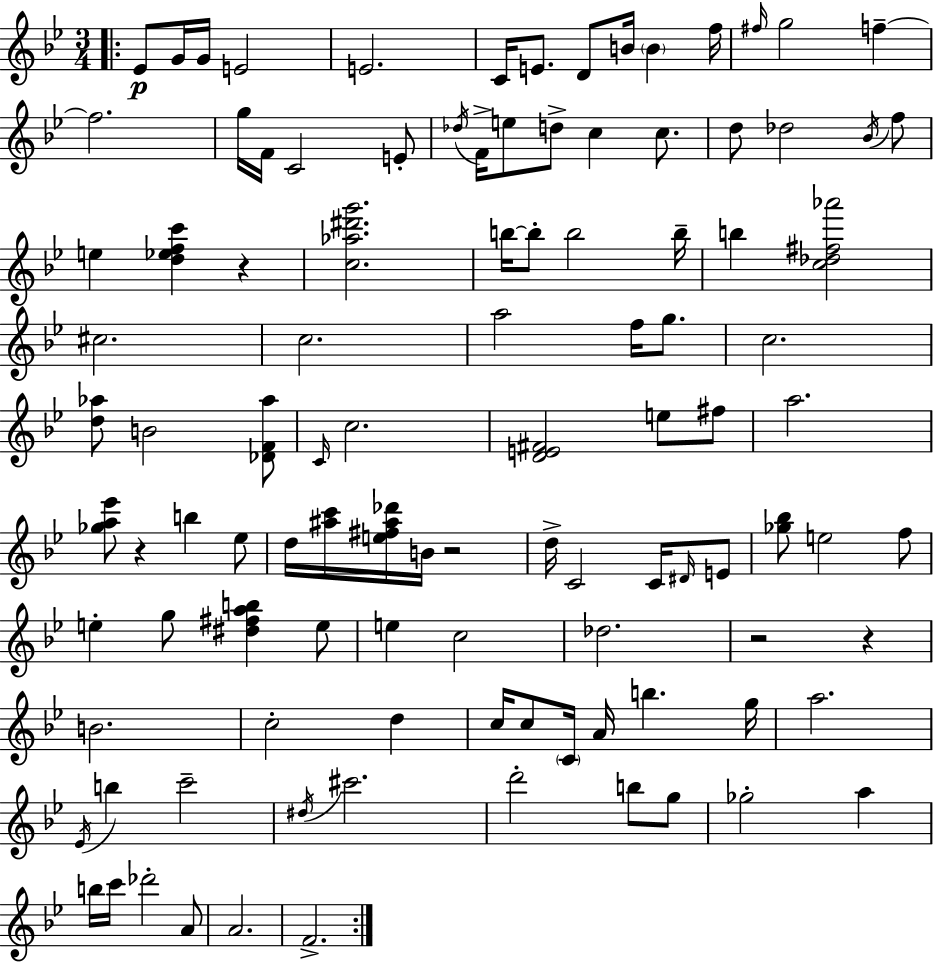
{
  \clef treble
  \numericTimeSignature
  \time 3/4
  \key bes \major
  \repeat volta 2 { \bar ".|:" ees'8\p g'16 g'16 e'2 | e'2. | c'16 e'8. d'8 b'16 \parenthesize b'4 f''16 | \grace { fis''16 } g''2 f''4--~ | \break f''2. | g''16 f'16 c'2 e'8-. | \acciaccatura { des''16 } f'16-> e''8 d''8-> c''4 c''8. | d''8 des''2 \acciaccatura { bes'16 } f''8 | \break e''4 <d'' ees'' f'' c'''>4 r4 | <c'' aes'' dis''' g'''>2. | b''16~ b''8-. b''2 b''16-- | b''4 <c'' des'' fis'' aes'''>2 | \break cis''2. | c''2. | a''2 f''16 g''8. | c''2. | \break <d'' aes''>8 b'2 <des' f' aes''>8 | \grace { c'16 } c''2. | <d' e' fis'>2 e''8 fis''8 | a''2. | \break <ges'' a'' ees'''>8 r4 b''4 ees''8 | d''16 <ais'' c'''>16 <e'' fis'' ais'' des'''>16 b'16 r2 | d''16-> c'2 c'16 \grace { dis'16 } e'8 | <ges'' bes''>8 e''2 f''8 | \break e''4-. g''8 <dis'' fis'' a'' b''>4 e''8 | e''4 c''2 | des''2. | r2 r4 | \break b'2. | c''2-. d''4 | c''16 c''8 \parenthesize c'16 a'16 b''4. g''16 | a''2. | \break \acciaccatura { ees'16 } b''4 c'''2-- | \acciaccatura { dis''16 } cis'''2. | d'''2-. b''8 g''8 | ges''2-. a''4 | \break b''16 c'''16 des'''2-. a'8 | a'2. | f'2.-> | }
}